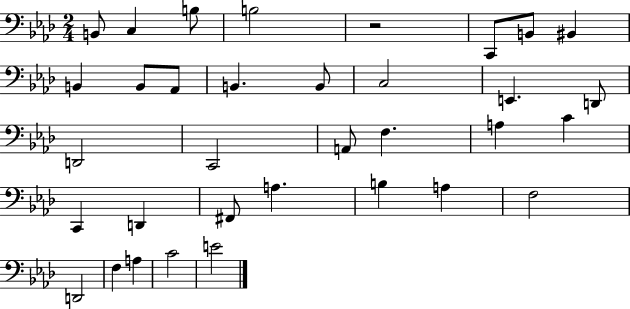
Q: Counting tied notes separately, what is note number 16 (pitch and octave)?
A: D2